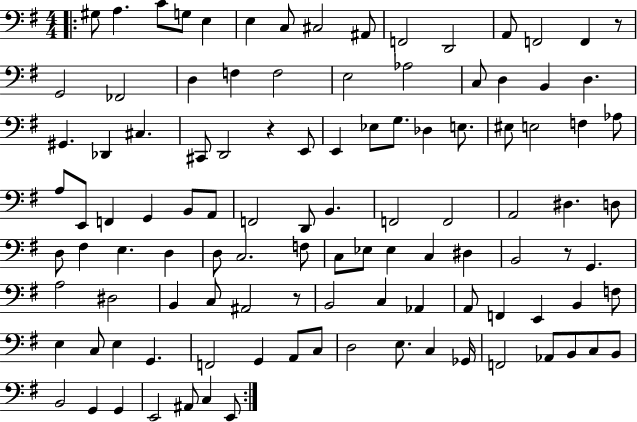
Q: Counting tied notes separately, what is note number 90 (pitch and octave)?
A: D3